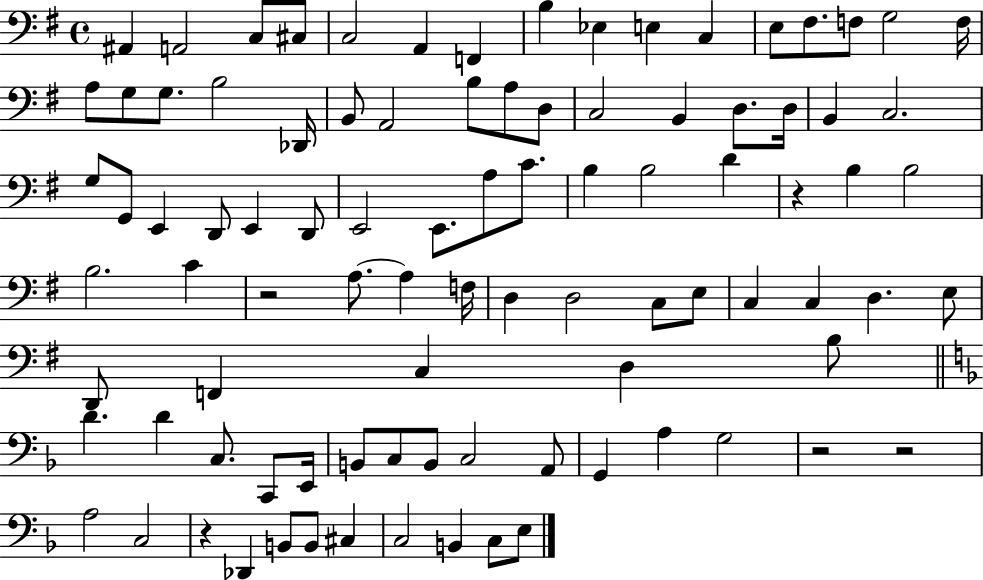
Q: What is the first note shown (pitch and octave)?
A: A#2